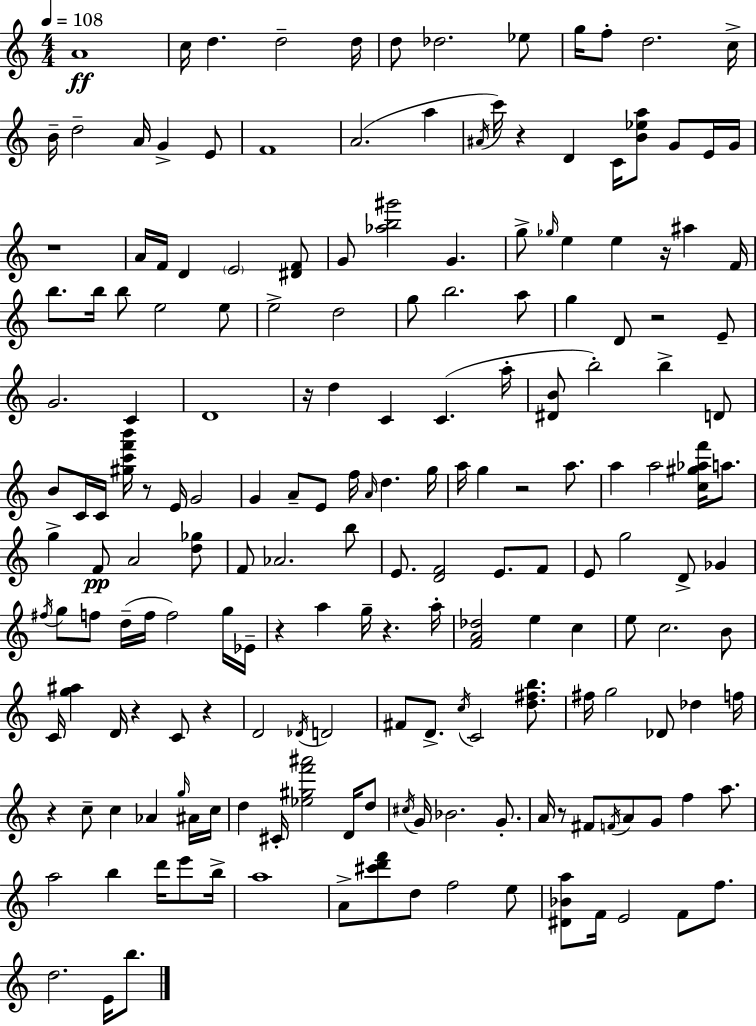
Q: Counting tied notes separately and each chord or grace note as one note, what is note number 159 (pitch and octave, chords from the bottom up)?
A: B5